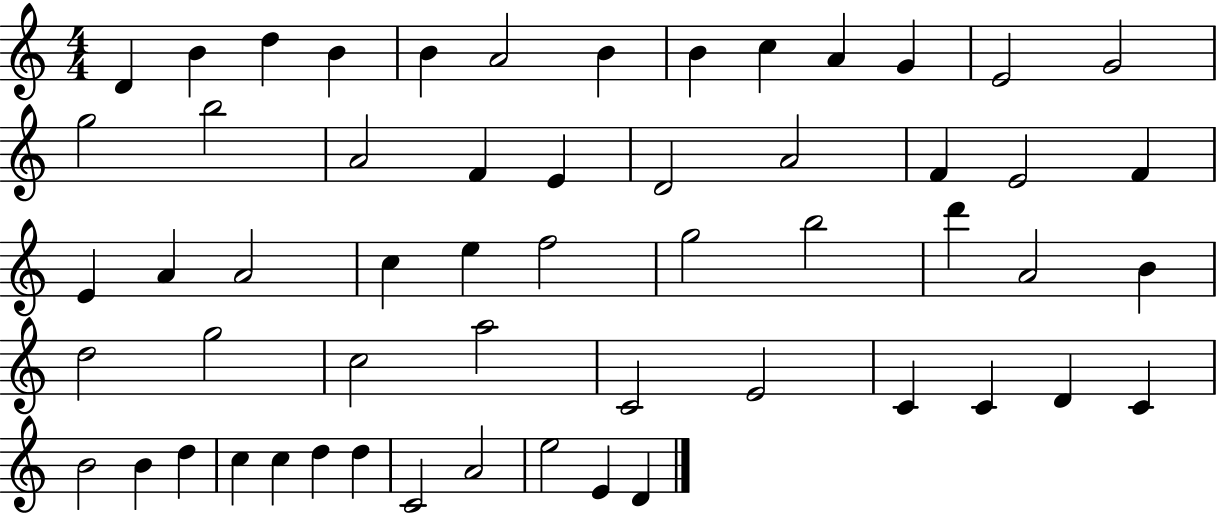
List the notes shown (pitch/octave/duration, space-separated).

D4/q B4/q D5/q B4/q B4/q A4/h B4/q B4/q C5/q A4/q G4/q E4/h G4/h G5/h B5/h A4/h F4/q E4/q D4/h A4/h F4/q E4/h F4/q E4/q A4/q A4/h C5/q E5/q F5/h G5/h B5/h D6/q A4/h B4/q D5/h G5/h C5/h A5/h C4/h E4/h C4/q C4/q D4/q C4/q B4/h B4/q D5/q C5/q C5/q D5/q D5/q C4/h A4/h E5/h E4/q D4/q